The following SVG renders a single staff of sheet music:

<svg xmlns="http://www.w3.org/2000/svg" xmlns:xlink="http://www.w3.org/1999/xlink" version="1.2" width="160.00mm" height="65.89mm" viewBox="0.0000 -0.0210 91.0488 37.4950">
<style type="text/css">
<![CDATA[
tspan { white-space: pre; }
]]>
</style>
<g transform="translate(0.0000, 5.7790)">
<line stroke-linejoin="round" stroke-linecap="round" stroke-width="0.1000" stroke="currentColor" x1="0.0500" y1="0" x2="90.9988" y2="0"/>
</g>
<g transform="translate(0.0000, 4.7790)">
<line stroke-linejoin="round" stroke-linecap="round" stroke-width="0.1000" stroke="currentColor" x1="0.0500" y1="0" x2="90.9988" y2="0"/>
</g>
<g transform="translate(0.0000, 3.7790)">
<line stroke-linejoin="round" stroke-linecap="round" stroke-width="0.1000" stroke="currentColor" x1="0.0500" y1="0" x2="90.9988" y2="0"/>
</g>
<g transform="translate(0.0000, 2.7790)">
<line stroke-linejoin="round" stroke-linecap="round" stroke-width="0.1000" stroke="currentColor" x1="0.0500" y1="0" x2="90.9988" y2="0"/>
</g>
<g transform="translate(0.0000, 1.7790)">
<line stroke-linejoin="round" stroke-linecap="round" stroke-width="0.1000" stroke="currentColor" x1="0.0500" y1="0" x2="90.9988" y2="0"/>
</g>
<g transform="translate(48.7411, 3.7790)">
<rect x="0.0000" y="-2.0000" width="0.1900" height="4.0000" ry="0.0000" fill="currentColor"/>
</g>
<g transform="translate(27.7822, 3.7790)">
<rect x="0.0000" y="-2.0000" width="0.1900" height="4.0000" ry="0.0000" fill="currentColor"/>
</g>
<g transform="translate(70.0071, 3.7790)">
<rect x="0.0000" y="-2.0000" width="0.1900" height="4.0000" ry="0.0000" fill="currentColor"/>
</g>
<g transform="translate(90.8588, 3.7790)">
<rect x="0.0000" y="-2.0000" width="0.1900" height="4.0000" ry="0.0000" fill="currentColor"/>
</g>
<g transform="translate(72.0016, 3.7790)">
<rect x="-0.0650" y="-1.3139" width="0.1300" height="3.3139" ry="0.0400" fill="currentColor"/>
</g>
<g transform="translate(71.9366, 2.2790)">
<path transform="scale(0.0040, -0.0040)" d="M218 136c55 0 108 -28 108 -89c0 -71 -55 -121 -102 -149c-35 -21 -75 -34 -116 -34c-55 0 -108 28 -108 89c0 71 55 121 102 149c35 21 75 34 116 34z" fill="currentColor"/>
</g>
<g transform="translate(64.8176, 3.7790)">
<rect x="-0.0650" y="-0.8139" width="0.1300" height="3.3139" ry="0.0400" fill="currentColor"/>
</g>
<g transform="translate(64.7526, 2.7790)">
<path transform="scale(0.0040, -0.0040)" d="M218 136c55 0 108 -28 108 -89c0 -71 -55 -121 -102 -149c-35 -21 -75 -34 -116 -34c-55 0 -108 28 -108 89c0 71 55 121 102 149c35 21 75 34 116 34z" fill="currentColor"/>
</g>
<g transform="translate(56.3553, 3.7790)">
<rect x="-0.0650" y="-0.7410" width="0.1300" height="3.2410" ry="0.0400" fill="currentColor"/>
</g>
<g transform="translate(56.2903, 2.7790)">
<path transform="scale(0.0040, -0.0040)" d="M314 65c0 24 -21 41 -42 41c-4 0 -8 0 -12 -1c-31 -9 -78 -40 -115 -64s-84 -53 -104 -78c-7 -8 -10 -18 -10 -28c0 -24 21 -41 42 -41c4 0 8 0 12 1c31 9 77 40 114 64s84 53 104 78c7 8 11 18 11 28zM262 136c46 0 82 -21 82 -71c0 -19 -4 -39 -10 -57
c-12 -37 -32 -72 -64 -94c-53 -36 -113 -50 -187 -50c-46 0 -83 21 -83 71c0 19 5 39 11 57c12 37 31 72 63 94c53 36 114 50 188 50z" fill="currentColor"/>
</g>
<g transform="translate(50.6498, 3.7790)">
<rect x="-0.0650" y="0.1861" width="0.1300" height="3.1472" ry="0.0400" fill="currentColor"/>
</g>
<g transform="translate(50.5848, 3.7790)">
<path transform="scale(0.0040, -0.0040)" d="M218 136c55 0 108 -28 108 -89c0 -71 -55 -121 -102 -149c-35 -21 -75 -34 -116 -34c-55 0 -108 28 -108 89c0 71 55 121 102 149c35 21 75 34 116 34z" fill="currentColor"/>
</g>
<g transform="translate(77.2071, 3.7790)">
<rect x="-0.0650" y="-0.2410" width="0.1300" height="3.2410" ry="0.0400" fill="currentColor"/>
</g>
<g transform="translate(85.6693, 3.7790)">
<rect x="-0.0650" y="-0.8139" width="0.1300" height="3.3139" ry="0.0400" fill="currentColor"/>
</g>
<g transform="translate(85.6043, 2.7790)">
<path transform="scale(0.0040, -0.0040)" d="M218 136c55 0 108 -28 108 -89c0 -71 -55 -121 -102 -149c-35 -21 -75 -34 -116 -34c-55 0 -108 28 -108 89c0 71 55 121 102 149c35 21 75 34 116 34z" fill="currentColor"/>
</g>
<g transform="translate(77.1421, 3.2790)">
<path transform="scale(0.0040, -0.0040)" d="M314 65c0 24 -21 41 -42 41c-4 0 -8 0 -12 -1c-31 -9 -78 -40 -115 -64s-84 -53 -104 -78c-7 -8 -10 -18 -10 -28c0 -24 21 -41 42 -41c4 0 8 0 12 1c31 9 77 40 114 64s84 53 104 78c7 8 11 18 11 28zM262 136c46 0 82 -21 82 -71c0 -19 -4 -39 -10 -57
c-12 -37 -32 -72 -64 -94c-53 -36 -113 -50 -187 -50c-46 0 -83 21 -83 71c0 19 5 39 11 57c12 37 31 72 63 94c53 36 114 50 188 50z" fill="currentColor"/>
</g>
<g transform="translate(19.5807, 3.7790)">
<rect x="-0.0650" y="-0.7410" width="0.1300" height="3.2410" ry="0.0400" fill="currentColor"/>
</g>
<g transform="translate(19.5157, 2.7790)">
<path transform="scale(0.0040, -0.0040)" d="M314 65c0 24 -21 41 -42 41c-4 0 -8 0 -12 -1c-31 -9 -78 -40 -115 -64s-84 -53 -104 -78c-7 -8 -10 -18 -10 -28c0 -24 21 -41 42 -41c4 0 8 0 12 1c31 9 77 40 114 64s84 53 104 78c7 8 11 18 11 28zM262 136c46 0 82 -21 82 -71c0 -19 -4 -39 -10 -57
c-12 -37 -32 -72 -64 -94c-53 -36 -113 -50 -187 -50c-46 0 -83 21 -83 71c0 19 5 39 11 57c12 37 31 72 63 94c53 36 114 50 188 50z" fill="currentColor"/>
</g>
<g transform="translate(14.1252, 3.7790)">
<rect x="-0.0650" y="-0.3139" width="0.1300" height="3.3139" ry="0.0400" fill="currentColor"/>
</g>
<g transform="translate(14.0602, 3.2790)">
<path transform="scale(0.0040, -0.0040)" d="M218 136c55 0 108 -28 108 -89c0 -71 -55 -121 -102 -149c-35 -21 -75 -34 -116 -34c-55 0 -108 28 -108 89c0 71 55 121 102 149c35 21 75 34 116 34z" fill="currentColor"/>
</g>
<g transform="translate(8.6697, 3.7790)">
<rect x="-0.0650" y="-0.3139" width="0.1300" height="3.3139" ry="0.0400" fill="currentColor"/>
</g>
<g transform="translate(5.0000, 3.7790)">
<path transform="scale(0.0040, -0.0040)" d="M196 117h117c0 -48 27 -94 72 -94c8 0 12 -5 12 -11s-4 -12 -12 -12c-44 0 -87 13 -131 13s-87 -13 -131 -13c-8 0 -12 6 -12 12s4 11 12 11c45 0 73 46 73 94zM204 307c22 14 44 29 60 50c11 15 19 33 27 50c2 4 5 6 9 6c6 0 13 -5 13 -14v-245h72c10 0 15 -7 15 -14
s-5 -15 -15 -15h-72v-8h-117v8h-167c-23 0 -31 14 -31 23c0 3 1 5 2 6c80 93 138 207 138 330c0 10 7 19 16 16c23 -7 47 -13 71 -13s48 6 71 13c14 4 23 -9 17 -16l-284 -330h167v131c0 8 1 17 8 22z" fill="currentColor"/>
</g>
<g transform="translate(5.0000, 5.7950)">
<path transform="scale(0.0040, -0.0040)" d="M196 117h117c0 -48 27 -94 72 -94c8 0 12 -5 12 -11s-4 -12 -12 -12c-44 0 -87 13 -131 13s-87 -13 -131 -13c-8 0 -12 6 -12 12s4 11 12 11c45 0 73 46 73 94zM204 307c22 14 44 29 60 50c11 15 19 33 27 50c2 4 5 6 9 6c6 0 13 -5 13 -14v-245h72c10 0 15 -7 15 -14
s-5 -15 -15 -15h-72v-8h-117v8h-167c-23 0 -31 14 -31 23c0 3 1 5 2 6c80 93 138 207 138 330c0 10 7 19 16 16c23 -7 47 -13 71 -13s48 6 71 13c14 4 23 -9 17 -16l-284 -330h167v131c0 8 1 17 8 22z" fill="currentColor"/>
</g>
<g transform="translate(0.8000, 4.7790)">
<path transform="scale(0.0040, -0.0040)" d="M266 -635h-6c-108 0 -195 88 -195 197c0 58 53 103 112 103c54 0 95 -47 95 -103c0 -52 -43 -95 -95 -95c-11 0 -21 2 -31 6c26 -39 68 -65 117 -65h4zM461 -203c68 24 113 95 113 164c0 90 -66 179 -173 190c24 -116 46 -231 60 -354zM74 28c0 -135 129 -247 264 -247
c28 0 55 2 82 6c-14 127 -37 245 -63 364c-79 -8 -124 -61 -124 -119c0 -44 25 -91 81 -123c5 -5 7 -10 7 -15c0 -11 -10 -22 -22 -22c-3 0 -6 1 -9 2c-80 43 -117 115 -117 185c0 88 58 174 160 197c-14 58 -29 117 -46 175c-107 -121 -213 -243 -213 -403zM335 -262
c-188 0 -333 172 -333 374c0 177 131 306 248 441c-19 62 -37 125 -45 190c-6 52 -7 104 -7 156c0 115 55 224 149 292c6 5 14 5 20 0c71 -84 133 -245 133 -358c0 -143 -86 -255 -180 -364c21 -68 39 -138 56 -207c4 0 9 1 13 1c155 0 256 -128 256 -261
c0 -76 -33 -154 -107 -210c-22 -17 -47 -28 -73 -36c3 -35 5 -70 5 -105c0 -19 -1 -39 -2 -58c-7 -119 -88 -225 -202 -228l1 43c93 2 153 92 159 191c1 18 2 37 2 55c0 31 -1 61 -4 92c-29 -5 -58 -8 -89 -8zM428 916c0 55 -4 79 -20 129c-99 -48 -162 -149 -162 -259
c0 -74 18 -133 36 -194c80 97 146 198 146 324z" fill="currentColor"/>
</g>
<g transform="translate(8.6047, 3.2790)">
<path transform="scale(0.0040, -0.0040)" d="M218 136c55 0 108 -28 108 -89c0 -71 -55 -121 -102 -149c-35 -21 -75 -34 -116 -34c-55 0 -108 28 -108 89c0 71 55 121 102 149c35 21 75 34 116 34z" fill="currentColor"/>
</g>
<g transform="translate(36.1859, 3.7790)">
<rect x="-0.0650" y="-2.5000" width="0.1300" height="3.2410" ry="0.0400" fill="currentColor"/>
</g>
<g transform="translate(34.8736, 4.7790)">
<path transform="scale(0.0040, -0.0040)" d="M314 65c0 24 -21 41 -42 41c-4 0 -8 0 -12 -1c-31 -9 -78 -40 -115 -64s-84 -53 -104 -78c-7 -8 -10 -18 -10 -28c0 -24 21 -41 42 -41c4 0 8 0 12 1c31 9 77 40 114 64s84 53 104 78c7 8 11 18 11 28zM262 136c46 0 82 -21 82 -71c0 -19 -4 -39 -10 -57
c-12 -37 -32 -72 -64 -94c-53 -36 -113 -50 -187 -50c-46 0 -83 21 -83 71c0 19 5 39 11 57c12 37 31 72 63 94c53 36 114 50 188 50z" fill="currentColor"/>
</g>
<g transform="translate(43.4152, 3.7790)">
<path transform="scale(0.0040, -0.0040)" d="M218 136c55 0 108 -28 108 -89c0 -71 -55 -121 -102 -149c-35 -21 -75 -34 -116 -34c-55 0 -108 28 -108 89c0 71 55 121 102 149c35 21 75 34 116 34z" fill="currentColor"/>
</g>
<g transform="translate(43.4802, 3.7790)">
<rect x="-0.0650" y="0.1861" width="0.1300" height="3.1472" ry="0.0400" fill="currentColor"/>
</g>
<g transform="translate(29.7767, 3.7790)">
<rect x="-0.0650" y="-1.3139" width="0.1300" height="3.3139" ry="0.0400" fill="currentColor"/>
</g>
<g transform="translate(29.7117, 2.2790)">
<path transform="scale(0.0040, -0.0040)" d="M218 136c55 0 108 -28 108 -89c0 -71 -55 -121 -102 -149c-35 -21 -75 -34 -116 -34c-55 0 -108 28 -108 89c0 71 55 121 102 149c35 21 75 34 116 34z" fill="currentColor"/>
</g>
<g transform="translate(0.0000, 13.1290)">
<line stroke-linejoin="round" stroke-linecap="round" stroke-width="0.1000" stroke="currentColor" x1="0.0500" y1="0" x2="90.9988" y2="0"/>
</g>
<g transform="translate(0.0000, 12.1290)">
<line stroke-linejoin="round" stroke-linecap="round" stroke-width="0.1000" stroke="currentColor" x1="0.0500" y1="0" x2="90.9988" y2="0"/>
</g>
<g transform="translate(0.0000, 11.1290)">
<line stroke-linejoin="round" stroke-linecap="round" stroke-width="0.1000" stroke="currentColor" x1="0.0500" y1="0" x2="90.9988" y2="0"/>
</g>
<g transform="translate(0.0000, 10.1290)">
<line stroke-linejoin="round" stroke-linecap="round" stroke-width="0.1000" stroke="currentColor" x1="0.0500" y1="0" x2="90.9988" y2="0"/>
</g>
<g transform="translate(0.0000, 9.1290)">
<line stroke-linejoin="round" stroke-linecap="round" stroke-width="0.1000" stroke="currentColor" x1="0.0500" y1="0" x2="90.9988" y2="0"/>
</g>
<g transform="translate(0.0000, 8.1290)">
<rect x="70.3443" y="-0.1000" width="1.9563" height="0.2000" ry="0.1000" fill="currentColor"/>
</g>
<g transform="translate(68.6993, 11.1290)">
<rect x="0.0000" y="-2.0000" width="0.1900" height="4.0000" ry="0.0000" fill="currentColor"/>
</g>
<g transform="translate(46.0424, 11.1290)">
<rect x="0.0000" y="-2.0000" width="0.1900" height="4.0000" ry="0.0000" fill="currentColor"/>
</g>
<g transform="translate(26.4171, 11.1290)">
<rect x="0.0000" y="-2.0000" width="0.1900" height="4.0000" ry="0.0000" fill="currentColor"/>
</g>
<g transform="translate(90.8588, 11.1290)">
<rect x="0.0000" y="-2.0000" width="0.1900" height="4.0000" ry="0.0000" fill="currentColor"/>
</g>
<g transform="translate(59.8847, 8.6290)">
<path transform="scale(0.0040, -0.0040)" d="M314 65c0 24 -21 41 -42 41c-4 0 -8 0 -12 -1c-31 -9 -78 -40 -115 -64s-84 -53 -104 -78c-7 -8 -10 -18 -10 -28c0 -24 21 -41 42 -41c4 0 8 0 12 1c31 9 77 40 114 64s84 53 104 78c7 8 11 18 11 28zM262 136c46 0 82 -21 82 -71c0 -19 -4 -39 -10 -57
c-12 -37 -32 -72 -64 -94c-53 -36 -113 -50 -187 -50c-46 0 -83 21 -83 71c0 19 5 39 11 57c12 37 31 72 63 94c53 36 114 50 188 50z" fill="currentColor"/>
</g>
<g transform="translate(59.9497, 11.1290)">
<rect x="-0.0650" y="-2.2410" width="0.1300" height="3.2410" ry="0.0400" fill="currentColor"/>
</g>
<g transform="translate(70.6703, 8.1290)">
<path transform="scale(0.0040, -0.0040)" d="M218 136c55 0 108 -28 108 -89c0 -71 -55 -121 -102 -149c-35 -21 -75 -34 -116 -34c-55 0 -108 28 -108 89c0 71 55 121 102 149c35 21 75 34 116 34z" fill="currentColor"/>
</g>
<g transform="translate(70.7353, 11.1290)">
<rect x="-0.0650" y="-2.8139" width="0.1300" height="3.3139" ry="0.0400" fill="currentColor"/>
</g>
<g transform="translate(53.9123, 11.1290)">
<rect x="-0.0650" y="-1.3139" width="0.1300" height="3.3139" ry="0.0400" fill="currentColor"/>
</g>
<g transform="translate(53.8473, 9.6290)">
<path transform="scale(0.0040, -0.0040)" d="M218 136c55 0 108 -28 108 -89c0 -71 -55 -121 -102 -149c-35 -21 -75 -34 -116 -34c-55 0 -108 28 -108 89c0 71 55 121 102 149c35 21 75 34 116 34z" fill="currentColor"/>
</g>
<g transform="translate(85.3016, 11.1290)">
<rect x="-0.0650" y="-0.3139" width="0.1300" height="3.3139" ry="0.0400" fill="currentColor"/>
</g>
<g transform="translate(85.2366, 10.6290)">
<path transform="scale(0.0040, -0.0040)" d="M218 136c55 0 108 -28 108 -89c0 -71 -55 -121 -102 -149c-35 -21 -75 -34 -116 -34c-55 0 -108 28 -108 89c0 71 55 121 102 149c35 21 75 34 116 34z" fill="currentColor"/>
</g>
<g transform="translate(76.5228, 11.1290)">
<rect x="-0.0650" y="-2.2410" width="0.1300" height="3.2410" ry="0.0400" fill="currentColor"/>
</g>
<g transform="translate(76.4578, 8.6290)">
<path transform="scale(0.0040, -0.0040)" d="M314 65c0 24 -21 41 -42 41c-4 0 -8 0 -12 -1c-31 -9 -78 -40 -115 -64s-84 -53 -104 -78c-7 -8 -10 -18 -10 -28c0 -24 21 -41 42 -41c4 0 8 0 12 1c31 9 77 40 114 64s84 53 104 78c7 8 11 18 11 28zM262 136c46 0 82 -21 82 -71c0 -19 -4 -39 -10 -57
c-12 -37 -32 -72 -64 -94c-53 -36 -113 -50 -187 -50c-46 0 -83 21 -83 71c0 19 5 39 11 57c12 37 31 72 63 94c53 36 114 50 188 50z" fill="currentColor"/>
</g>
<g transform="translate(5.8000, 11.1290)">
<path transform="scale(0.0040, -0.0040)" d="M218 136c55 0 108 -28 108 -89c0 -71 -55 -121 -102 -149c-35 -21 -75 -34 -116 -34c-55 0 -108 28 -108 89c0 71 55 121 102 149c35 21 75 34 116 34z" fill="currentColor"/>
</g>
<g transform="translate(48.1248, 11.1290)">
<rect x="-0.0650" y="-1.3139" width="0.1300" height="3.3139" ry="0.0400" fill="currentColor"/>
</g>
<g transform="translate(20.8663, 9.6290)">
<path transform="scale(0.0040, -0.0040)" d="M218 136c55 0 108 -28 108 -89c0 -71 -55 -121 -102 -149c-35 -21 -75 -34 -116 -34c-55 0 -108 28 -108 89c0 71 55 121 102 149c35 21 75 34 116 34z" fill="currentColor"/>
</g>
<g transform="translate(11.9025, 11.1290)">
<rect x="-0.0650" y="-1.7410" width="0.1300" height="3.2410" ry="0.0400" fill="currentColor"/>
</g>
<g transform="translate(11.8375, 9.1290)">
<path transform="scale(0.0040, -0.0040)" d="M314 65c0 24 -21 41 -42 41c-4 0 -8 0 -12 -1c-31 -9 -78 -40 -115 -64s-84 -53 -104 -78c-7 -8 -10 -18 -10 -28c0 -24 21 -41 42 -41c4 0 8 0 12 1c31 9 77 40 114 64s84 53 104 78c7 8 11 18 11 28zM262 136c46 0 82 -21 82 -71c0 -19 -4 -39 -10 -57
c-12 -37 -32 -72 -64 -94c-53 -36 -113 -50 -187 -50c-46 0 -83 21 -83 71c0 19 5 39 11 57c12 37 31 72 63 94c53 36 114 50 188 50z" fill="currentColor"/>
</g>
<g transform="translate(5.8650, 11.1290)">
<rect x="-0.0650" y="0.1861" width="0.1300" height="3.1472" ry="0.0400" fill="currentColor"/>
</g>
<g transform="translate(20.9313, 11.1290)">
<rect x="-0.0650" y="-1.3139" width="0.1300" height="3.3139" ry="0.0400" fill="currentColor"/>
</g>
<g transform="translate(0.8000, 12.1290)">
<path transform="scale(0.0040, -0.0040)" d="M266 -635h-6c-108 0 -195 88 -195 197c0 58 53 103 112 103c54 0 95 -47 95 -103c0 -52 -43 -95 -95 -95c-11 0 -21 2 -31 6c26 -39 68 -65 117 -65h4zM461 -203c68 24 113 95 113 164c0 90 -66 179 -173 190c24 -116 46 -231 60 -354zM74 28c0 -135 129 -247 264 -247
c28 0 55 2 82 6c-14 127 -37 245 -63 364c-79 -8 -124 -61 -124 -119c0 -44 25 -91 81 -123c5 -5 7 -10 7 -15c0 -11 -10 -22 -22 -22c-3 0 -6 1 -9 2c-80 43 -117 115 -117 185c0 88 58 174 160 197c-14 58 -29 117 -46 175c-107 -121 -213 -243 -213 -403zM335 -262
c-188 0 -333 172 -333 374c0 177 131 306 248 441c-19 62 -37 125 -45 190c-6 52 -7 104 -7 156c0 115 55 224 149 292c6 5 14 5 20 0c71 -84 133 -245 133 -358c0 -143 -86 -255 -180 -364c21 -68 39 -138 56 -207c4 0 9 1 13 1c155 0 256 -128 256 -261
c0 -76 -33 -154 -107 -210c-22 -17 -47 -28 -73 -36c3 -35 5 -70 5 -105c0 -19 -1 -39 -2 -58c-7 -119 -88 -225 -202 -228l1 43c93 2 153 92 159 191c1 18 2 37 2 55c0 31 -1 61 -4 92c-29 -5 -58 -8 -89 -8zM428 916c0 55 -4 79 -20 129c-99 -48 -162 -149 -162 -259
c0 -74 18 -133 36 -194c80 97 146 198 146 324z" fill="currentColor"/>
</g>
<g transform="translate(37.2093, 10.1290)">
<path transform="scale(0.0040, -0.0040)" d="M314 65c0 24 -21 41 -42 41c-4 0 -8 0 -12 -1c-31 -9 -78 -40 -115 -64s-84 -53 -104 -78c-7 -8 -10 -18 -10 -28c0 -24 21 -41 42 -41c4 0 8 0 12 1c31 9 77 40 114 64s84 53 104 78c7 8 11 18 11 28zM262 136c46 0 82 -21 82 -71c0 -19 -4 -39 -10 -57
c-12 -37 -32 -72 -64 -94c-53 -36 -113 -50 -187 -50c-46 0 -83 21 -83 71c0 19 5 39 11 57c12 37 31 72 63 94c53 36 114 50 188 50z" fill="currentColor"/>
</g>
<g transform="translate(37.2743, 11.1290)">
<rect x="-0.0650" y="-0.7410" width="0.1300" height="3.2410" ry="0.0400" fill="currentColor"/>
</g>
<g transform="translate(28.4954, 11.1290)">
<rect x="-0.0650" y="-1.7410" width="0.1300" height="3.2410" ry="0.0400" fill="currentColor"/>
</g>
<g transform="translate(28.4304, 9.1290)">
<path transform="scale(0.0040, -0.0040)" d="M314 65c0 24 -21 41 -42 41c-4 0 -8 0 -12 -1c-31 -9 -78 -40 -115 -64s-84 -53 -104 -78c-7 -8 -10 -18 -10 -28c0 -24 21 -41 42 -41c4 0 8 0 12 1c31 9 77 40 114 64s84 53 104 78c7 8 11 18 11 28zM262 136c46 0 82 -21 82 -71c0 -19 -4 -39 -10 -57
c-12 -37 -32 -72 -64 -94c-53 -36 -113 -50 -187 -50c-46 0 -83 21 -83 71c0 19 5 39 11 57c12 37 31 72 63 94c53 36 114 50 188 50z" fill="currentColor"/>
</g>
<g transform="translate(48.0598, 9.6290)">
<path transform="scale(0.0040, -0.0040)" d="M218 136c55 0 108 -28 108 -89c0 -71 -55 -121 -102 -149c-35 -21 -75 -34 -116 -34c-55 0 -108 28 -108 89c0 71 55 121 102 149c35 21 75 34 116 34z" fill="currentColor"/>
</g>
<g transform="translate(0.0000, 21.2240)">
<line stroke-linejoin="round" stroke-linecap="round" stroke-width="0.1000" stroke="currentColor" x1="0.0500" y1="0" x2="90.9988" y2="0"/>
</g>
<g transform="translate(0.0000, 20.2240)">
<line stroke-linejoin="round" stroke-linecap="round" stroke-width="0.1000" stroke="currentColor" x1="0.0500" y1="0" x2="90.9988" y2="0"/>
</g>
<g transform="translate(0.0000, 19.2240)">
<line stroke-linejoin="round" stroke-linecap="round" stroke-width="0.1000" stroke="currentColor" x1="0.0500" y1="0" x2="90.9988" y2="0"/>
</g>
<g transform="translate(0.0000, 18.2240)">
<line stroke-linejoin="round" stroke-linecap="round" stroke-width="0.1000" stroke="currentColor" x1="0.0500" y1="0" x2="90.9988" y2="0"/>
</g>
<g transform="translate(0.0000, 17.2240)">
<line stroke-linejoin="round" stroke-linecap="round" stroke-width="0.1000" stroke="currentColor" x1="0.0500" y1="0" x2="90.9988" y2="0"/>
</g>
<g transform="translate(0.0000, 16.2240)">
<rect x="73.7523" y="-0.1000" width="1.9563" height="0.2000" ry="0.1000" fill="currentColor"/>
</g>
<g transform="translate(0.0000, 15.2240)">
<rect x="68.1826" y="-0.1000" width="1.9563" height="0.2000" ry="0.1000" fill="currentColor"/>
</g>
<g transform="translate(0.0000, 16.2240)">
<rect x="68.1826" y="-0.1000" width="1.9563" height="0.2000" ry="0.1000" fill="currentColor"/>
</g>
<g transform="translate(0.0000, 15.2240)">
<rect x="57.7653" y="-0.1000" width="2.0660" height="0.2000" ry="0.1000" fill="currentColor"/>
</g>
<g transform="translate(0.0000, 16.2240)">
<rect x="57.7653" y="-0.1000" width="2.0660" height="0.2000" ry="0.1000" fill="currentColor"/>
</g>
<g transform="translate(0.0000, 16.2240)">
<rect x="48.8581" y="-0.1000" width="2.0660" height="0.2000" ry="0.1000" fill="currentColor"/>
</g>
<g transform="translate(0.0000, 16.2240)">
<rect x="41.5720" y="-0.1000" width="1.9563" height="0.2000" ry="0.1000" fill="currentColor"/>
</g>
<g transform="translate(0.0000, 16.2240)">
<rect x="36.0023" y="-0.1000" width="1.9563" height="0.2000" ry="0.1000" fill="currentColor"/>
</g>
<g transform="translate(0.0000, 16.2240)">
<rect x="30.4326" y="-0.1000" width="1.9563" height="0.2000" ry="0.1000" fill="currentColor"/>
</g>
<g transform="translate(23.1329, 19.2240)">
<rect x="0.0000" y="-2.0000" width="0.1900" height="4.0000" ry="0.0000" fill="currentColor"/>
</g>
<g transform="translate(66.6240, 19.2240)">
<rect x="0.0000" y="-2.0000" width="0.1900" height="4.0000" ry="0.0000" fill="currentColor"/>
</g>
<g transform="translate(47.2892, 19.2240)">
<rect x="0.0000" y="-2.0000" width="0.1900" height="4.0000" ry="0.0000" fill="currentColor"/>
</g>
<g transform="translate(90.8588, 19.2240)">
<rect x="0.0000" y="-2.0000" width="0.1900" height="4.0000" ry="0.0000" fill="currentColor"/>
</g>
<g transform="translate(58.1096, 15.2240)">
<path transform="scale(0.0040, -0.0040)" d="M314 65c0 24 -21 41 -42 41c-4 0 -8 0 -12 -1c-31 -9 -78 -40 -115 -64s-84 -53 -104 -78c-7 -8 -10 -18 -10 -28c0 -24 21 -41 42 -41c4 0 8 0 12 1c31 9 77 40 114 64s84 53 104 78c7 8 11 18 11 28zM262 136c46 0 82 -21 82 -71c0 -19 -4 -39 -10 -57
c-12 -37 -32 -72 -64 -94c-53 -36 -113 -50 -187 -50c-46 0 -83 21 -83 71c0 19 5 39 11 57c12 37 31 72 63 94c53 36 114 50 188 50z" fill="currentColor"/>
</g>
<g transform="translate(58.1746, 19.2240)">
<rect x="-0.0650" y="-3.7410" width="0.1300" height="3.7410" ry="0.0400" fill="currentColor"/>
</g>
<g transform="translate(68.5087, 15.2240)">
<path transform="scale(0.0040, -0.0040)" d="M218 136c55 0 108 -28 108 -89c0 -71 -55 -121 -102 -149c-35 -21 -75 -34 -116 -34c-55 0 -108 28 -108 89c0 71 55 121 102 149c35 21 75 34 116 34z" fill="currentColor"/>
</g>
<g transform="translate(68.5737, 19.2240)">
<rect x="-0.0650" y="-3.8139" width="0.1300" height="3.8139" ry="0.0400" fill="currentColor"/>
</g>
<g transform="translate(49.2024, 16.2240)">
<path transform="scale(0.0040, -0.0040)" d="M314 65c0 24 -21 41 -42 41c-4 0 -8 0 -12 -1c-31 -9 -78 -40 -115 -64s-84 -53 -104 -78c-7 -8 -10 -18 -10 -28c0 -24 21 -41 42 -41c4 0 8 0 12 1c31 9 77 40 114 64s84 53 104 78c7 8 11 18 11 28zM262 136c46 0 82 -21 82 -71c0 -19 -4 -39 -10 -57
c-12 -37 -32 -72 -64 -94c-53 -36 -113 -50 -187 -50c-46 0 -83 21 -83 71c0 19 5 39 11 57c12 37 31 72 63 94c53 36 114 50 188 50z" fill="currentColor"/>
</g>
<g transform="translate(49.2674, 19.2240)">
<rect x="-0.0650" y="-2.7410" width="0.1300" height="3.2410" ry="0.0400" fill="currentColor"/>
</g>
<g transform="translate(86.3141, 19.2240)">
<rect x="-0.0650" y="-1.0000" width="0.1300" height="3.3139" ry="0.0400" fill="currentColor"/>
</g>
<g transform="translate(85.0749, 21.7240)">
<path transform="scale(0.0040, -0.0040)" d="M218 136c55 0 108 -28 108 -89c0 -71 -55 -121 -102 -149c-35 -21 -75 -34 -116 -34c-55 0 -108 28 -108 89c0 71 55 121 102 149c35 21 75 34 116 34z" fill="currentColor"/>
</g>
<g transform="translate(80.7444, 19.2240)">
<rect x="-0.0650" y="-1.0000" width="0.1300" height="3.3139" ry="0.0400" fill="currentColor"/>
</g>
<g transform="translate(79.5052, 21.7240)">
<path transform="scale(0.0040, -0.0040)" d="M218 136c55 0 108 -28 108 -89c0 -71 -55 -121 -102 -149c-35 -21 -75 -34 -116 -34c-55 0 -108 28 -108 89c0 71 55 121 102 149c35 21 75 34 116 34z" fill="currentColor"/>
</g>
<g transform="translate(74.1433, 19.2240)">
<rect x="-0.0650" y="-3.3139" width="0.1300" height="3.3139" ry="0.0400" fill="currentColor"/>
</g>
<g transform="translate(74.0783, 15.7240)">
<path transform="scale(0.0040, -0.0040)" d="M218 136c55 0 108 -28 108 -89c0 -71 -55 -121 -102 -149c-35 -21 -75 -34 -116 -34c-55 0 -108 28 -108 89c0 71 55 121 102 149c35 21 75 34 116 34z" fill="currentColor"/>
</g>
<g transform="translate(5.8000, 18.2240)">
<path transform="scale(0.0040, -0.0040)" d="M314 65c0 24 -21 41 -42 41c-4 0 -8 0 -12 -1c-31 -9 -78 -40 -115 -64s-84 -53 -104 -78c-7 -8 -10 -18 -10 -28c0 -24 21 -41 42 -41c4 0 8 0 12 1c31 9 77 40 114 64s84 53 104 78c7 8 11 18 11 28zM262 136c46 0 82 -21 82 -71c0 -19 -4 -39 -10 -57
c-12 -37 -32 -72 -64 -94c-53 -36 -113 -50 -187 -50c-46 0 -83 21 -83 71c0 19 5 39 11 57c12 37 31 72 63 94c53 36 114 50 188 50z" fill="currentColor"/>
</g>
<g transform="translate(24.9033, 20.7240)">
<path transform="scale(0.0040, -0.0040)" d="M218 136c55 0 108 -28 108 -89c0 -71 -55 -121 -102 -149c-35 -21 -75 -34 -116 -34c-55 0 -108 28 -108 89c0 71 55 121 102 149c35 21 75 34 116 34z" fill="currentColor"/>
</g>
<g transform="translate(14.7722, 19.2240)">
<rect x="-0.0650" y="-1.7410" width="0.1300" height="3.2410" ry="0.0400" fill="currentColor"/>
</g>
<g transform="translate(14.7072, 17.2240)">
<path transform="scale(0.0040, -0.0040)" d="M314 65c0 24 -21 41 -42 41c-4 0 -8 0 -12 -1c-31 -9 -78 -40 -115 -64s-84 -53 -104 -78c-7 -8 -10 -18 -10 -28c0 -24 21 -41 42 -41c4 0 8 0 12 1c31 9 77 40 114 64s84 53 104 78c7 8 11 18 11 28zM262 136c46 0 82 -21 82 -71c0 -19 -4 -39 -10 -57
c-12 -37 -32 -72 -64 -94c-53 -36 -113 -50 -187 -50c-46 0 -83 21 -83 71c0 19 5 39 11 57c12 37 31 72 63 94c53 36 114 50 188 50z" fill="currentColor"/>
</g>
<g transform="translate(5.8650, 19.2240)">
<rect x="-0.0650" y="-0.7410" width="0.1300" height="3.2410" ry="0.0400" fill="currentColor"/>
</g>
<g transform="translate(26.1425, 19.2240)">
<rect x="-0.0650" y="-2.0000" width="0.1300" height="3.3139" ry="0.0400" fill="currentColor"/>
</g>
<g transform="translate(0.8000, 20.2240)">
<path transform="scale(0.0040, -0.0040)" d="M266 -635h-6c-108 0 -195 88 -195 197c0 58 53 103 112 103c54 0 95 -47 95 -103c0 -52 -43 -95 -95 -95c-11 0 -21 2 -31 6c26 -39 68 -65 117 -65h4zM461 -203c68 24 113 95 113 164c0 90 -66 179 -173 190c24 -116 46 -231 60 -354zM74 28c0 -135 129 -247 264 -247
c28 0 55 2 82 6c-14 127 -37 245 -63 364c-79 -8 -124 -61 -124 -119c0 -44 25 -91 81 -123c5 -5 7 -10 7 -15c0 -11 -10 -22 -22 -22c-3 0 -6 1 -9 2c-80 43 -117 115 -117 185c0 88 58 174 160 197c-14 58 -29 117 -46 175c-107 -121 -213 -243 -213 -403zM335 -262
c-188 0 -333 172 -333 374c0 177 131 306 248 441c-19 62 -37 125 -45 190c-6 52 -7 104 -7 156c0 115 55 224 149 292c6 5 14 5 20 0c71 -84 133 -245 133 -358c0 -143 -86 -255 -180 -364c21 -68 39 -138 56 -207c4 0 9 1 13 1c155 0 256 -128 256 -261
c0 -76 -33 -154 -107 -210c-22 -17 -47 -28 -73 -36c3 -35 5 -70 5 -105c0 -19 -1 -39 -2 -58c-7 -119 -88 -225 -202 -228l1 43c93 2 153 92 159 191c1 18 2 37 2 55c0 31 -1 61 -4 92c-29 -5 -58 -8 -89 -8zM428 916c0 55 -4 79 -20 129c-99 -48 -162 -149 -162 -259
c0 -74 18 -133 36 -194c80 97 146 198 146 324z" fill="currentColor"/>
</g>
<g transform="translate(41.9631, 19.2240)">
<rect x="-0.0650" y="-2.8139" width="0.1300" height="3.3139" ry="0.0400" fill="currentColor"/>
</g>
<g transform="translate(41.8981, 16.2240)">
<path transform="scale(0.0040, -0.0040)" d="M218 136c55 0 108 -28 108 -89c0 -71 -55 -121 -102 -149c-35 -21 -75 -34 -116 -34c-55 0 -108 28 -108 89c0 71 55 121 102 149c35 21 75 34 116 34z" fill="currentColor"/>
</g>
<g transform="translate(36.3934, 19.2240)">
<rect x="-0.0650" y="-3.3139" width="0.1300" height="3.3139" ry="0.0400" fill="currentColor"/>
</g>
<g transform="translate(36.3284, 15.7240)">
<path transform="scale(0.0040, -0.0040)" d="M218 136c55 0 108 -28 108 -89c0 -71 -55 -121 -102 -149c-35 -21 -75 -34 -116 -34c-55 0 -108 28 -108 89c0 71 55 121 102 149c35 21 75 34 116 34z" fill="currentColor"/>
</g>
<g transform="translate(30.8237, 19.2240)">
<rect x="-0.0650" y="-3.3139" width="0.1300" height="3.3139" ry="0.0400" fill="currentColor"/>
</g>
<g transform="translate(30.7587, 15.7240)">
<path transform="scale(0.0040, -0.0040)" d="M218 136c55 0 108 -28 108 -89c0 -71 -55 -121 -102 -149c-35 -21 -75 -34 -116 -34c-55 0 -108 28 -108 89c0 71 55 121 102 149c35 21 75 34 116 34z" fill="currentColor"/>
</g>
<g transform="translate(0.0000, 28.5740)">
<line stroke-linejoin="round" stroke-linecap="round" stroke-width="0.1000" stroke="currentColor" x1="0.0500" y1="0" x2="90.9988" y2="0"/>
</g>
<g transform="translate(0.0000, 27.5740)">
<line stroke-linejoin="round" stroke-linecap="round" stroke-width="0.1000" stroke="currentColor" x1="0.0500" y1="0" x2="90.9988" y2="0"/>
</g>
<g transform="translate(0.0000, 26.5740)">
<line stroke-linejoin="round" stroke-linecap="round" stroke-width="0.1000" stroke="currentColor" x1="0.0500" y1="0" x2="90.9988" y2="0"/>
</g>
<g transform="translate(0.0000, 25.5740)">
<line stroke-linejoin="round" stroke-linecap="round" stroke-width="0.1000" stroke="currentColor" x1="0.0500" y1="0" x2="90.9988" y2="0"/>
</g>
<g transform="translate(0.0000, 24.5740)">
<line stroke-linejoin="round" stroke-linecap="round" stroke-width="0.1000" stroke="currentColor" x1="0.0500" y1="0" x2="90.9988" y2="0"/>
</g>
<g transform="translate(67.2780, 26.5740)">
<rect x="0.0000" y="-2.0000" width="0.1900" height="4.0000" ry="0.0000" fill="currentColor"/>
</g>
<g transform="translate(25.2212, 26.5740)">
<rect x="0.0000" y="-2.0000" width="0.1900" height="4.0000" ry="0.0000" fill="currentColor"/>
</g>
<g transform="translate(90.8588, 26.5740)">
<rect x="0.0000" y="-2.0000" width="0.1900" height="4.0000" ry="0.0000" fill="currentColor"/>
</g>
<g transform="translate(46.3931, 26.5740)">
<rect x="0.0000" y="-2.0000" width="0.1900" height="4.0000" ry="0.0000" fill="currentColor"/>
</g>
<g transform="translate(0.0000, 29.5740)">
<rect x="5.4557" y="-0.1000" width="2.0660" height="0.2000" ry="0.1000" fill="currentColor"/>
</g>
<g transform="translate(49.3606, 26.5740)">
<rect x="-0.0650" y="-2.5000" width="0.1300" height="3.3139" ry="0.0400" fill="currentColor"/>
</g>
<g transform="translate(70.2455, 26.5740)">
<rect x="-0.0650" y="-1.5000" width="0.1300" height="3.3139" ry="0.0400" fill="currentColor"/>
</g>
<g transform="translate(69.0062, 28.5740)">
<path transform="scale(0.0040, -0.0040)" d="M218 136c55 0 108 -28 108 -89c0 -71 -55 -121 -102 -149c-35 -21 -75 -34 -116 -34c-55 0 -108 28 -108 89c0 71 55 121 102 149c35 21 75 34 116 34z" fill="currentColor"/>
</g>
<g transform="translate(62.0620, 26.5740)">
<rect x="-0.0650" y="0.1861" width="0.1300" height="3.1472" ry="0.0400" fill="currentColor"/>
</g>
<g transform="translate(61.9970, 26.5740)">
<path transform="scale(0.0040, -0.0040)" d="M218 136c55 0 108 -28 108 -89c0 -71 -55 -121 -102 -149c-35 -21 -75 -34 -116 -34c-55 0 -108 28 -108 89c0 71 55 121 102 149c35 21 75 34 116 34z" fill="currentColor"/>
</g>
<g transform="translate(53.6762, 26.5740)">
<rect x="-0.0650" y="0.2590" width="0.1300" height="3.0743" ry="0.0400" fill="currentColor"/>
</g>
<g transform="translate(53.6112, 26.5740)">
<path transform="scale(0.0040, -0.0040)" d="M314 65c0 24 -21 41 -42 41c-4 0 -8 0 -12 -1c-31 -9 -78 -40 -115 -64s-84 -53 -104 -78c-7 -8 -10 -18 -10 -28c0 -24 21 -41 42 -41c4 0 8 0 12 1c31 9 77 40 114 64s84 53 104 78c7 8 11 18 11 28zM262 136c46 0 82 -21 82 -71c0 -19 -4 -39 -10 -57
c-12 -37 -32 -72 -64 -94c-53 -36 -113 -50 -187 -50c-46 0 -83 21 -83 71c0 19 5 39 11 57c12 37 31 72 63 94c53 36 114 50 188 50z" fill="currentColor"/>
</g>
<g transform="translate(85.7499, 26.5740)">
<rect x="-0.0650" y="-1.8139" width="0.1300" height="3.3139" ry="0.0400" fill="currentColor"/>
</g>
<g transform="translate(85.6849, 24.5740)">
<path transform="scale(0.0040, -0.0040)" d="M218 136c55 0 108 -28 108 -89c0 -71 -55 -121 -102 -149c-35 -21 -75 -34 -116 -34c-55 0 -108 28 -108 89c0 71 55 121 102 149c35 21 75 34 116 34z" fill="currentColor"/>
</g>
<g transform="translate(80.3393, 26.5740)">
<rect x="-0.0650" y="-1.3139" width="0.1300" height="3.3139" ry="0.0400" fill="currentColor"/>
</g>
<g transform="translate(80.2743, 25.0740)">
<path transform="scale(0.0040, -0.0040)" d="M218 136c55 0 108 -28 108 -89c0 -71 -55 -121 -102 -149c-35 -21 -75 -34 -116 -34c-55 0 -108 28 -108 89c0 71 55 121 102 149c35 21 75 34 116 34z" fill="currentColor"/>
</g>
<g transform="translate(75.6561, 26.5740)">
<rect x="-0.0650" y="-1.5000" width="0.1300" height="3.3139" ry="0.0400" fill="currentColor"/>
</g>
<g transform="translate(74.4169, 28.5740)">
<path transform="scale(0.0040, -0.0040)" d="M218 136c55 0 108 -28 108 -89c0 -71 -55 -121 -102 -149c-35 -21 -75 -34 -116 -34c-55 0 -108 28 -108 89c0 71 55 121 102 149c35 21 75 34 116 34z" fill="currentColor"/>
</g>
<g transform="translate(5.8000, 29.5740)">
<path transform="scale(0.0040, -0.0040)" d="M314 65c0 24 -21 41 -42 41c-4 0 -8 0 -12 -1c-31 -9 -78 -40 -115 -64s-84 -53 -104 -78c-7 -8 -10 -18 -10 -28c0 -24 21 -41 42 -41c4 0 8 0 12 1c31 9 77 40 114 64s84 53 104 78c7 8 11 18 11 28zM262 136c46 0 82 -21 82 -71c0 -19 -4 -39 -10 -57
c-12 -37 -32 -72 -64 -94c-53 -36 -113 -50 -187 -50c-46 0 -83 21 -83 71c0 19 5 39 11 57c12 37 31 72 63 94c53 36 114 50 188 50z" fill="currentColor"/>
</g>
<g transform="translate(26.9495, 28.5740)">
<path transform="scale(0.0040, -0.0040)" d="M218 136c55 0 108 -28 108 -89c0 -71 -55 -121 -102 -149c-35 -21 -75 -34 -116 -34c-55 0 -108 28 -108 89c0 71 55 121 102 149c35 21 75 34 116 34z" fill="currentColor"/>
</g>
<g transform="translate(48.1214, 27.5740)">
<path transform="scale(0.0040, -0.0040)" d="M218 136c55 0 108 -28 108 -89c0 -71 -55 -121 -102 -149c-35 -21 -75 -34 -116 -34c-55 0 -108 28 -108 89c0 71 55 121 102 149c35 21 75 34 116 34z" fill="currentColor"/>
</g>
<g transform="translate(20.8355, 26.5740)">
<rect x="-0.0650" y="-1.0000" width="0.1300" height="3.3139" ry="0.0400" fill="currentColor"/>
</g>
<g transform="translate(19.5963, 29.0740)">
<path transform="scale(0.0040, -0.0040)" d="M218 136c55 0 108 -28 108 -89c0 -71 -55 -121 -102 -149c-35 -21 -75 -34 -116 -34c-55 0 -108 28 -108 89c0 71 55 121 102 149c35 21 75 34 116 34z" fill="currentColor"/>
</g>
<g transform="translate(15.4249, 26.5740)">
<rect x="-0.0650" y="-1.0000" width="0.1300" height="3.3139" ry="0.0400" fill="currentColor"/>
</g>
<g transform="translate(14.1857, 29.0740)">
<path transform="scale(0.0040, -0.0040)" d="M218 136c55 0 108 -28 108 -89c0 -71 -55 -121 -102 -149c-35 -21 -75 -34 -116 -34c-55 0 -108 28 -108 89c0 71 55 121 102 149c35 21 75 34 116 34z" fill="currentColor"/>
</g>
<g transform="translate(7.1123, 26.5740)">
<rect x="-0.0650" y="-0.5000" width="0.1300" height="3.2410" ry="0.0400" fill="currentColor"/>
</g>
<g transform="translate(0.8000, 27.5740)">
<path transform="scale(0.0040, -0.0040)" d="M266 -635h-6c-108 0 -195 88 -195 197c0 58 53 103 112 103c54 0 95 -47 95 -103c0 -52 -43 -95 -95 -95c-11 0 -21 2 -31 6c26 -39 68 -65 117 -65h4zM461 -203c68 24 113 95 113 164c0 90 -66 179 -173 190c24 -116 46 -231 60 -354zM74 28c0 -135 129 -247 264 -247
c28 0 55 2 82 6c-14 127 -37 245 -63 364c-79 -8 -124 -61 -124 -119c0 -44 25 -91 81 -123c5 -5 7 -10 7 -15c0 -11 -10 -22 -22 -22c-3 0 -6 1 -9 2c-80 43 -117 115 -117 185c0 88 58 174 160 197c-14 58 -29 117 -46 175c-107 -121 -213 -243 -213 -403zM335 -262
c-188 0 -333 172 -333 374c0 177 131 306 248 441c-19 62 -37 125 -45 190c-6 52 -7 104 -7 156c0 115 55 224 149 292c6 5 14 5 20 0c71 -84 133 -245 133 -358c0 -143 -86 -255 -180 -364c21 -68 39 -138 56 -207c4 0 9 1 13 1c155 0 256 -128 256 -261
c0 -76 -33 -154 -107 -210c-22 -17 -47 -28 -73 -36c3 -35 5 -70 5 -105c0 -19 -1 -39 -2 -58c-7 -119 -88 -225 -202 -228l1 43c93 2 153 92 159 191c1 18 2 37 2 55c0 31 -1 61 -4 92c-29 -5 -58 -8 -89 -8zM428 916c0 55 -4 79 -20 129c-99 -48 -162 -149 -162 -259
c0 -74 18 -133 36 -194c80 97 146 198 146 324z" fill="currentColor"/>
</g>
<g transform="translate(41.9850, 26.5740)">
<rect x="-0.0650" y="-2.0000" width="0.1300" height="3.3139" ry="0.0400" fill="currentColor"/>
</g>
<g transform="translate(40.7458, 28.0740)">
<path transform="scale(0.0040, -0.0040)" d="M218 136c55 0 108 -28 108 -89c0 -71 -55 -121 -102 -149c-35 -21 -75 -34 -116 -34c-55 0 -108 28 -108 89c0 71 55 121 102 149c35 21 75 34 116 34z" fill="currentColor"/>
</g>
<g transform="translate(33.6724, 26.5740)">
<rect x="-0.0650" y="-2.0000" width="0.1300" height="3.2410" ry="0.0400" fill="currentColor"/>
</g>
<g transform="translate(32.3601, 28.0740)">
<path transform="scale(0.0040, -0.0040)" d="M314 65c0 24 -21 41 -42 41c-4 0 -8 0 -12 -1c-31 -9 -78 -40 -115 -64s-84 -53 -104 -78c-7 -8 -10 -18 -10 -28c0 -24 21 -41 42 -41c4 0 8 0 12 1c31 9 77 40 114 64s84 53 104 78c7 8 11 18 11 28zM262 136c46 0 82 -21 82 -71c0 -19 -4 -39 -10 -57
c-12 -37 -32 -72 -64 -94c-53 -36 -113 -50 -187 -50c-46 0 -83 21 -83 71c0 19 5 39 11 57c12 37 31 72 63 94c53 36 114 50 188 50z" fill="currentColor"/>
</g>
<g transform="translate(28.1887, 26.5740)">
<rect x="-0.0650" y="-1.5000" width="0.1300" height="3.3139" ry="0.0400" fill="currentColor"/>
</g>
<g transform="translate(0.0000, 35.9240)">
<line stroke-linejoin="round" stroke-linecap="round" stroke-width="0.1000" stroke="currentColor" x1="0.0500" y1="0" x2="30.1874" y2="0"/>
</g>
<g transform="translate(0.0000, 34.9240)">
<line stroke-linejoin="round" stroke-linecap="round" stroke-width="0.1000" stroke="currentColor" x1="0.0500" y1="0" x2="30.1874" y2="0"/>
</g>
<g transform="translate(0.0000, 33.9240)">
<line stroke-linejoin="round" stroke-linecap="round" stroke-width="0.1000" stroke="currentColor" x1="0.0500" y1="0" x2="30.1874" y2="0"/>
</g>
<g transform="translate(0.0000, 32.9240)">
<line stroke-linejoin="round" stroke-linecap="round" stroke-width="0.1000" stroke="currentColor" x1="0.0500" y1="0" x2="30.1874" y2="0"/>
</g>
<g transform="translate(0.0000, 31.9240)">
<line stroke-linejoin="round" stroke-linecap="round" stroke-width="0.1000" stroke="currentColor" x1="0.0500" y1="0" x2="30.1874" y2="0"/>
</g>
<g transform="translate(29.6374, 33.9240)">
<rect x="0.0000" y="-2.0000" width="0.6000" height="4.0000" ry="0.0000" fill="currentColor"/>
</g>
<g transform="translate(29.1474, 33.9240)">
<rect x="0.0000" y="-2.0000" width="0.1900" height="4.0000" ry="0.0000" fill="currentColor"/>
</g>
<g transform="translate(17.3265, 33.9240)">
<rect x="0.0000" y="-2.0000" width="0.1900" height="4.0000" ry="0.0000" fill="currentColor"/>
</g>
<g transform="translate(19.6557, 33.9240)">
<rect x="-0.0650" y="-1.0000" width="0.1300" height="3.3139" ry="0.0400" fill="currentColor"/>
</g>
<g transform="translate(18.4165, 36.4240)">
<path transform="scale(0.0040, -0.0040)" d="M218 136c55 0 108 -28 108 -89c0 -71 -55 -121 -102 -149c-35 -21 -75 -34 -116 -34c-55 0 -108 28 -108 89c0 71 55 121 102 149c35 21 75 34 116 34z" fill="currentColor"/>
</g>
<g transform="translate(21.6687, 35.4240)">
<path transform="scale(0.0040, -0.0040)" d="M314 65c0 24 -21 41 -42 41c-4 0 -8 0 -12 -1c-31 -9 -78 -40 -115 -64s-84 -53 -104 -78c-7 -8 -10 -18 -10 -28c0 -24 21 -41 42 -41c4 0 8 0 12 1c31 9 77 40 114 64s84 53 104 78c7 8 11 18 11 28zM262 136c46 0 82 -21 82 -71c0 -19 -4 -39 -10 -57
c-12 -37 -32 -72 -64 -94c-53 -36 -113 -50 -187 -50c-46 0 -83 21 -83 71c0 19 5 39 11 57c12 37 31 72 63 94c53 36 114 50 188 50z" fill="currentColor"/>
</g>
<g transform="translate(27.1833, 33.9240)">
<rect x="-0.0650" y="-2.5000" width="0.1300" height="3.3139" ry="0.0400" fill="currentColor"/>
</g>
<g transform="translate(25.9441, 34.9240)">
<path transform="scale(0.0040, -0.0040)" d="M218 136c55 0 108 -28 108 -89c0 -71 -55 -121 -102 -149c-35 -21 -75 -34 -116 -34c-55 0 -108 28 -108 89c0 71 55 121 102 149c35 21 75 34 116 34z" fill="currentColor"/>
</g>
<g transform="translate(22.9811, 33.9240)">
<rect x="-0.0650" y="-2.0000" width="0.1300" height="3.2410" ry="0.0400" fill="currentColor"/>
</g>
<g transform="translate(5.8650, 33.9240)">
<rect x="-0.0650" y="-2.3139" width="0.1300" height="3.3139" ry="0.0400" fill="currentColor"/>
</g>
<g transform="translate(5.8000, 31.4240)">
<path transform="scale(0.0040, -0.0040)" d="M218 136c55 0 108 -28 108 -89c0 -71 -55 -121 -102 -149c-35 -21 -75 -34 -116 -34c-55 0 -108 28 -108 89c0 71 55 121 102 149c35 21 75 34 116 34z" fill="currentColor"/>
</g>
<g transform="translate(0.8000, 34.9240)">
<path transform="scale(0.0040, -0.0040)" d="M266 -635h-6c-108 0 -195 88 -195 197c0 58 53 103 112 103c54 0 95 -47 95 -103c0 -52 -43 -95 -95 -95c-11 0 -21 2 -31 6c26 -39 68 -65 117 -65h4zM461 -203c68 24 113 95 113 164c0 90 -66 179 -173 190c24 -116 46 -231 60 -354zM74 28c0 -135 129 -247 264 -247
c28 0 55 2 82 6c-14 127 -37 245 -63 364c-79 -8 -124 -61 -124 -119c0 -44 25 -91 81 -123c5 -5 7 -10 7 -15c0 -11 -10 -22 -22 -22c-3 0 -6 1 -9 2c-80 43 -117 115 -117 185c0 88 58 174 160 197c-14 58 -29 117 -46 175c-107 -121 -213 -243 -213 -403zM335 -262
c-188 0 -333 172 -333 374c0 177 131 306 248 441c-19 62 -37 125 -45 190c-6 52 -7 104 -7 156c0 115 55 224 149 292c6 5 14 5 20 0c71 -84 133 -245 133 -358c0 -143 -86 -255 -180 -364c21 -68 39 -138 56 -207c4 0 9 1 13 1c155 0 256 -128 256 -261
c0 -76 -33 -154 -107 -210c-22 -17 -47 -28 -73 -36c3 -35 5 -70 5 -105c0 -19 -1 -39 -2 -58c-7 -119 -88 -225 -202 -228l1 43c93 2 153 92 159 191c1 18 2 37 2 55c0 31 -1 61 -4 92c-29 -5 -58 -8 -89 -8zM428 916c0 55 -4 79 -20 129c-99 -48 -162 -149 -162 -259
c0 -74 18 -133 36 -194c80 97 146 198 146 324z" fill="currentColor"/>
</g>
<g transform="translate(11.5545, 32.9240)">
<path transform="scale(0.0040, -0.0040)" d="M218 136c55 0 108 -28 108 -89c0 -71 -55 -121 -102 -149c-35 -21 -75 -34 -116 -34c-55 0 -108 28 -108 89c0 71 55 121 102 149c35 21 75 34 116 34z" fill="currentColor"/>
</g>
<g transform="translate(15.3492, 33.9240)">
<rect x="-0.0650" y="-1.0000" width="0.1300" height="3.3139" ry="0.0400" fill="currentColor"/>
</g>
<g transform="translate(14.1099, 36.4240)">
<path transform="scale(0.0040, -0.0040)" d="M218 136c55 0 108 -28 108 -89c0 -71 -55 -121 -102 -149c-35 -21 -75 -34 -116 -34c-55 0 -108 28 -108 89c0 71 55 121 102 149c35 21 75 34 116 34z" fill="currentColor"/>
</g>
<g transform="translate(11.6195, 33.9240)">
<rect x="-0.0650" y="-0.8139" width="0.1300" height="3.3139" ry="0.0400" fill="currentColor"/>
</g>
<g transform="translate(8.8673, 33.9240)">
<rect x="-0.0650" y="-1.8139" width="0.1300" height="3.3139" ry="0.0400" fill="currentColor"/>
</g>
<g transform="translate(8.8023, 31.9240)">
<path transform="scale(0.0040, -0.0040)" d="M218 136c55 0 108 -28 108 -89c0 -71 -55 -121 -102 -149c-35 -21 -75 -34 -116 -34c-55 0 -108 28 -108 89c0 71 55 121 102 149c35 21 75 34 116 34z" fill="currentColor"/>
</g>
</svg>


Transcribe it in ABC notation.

X:1
T:
M:4/4
L:1/8
K:C
c2 c2 d4 | e2 G4 B2 | B2 d4 d2 | e2 c4 d2 |
B2 f4 e2 | f4 d4 | e2 e2 g4 | a2 g4 c2 |
d4 f4 | F2 b2 b2 a2 | a4 c'4 | c'2 b2 D2 D2 |
C4 D2 D2 | E2 F4 F2 | G2 B4 B2 | E2 E2 e2 f2 |
g2 f2 d2 D2 | D2 F4 G2 |]